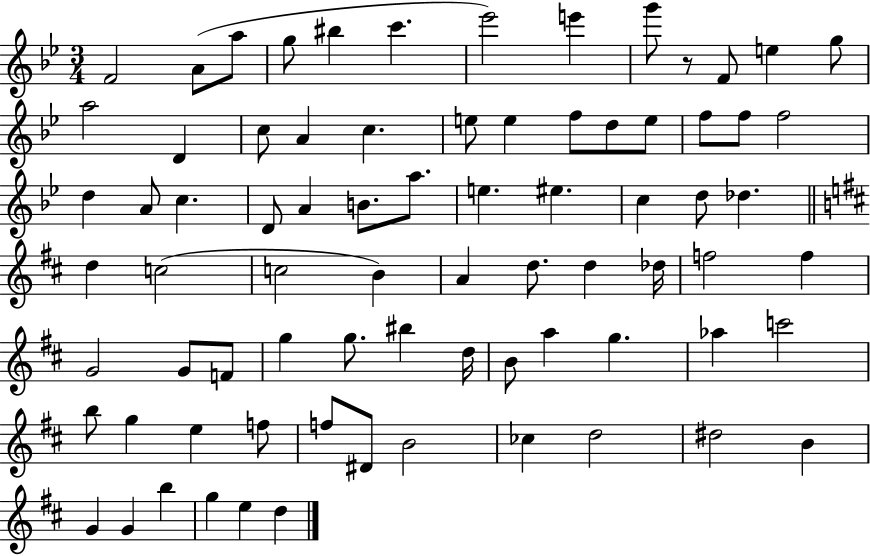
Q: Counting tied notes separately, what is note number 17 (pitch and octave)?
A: C5